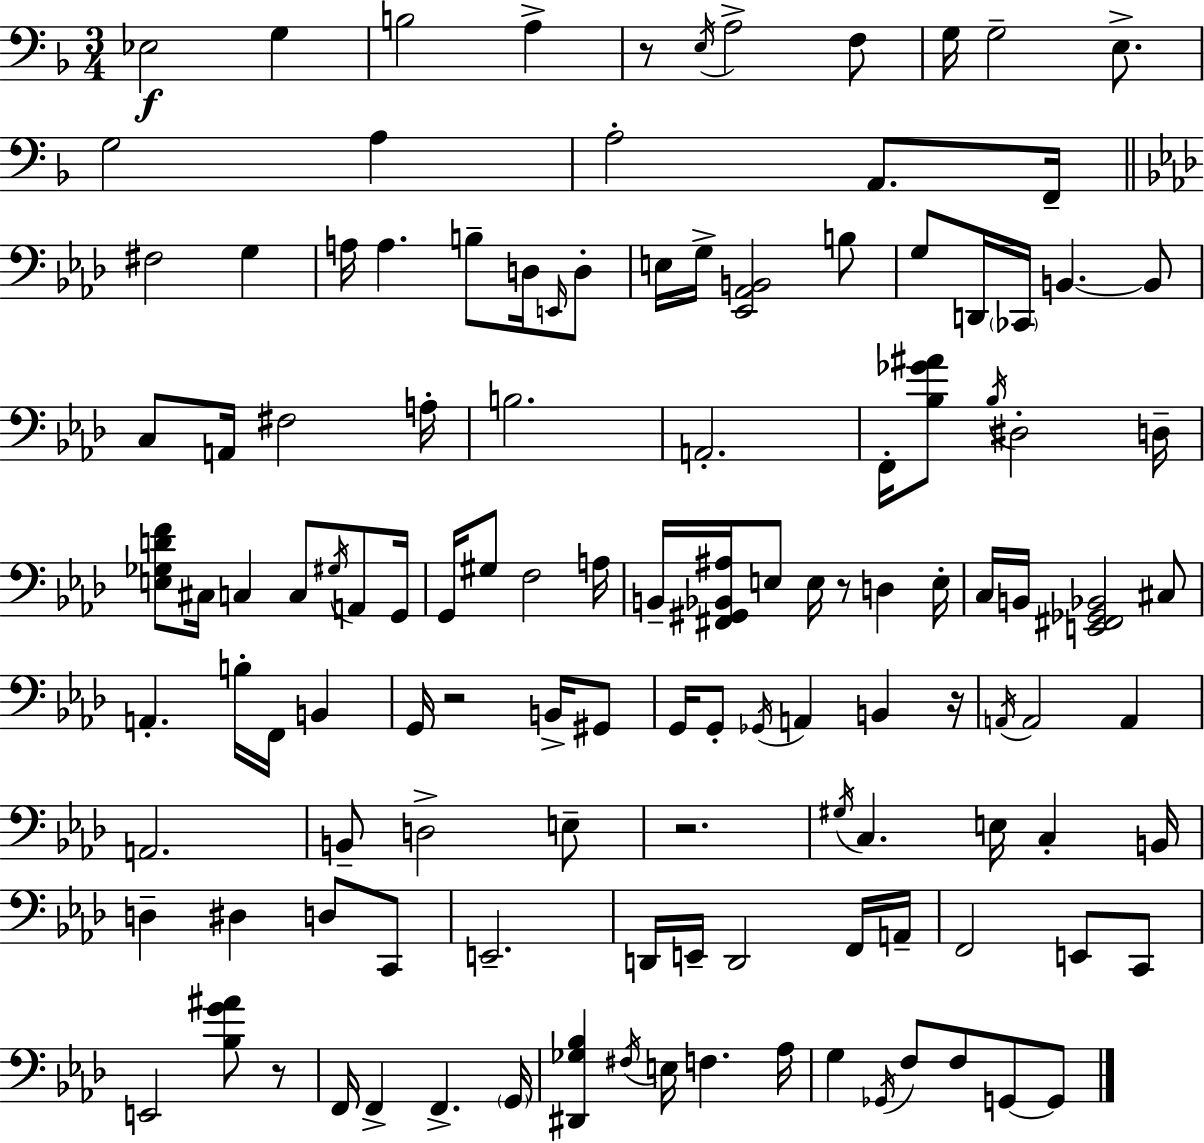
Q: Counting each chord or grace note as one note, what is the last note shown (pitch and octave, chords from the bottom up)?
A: G2